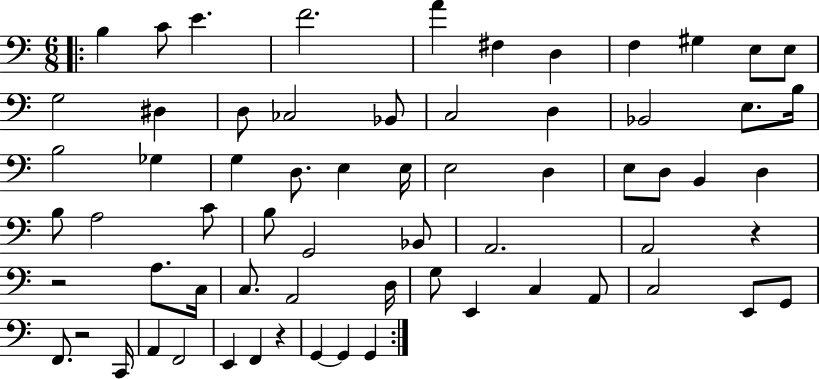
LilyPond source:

{
  \clef bass
  \numericTimeSignature
  \time 6/8
  \key c \major
  \repeat volta 2 { \bar ".|:" b4 c'8 e'4. | f'2. | a'4 fis4 d4 | f4 gis4 e8 e8 | \break g2 dis4 | d8 ces2 bes,8 | c2 d4 | bes,2 e8. b16 | \break b2 ges4 | g4 d8. e4 e16 | e2 d4 | e8 d8 b,4 d4 | \break b8 a2 c'8 | b8 g,2 bes,8 | a,2. | a,2 r4 | \break r2 a8. c16 | c8. a,2 d16 | g8 e,4 c4 a,8 | c2 e,8 g,8 | \break f,8. r2 c,16 | a,4 f,2 | e,4 f,4 r4 | g,4~ g,4 g,4 | \break }
}